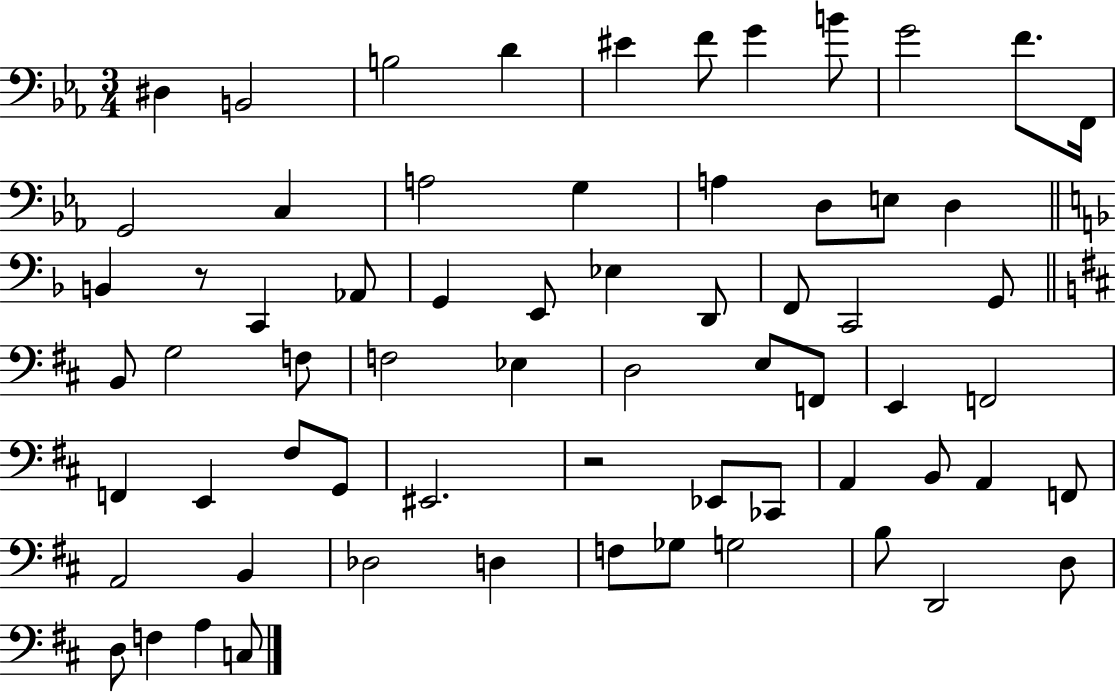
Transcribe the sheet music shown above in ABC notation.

X:1
T:
M:3/4
L:1/8
K:Eb clef=bass
^D,2 =B,,4 | =B,4 D2 | ^E2 F G2 =B | G4 F3/2 F,,/2 |
G,,4 C,2 | =A,4 G,2 | =A,2 D, =E, D,2 ||
K:F clef=bass
=B,,2 z C,,2 _A,, | G,,2 E,, _E,2 D,, | F,, C,,4 G,, ||
K:Bm clef=bass
B,, G,4 =F, | =F,4 _E,2 | D,4 E, =F,, | E,,2 =F,,4 |
=F,,2 E,,2 ^F, G,, | ^E,,6 | z4 _E,, _C,, | A,,2 B,, A,,2 =F,, |
A,,4 B,,2 | _D,4 =D,2 | =F, _G, =G,4 | B, D,,4 D, |
D, =F,2 A,2 =C, |]